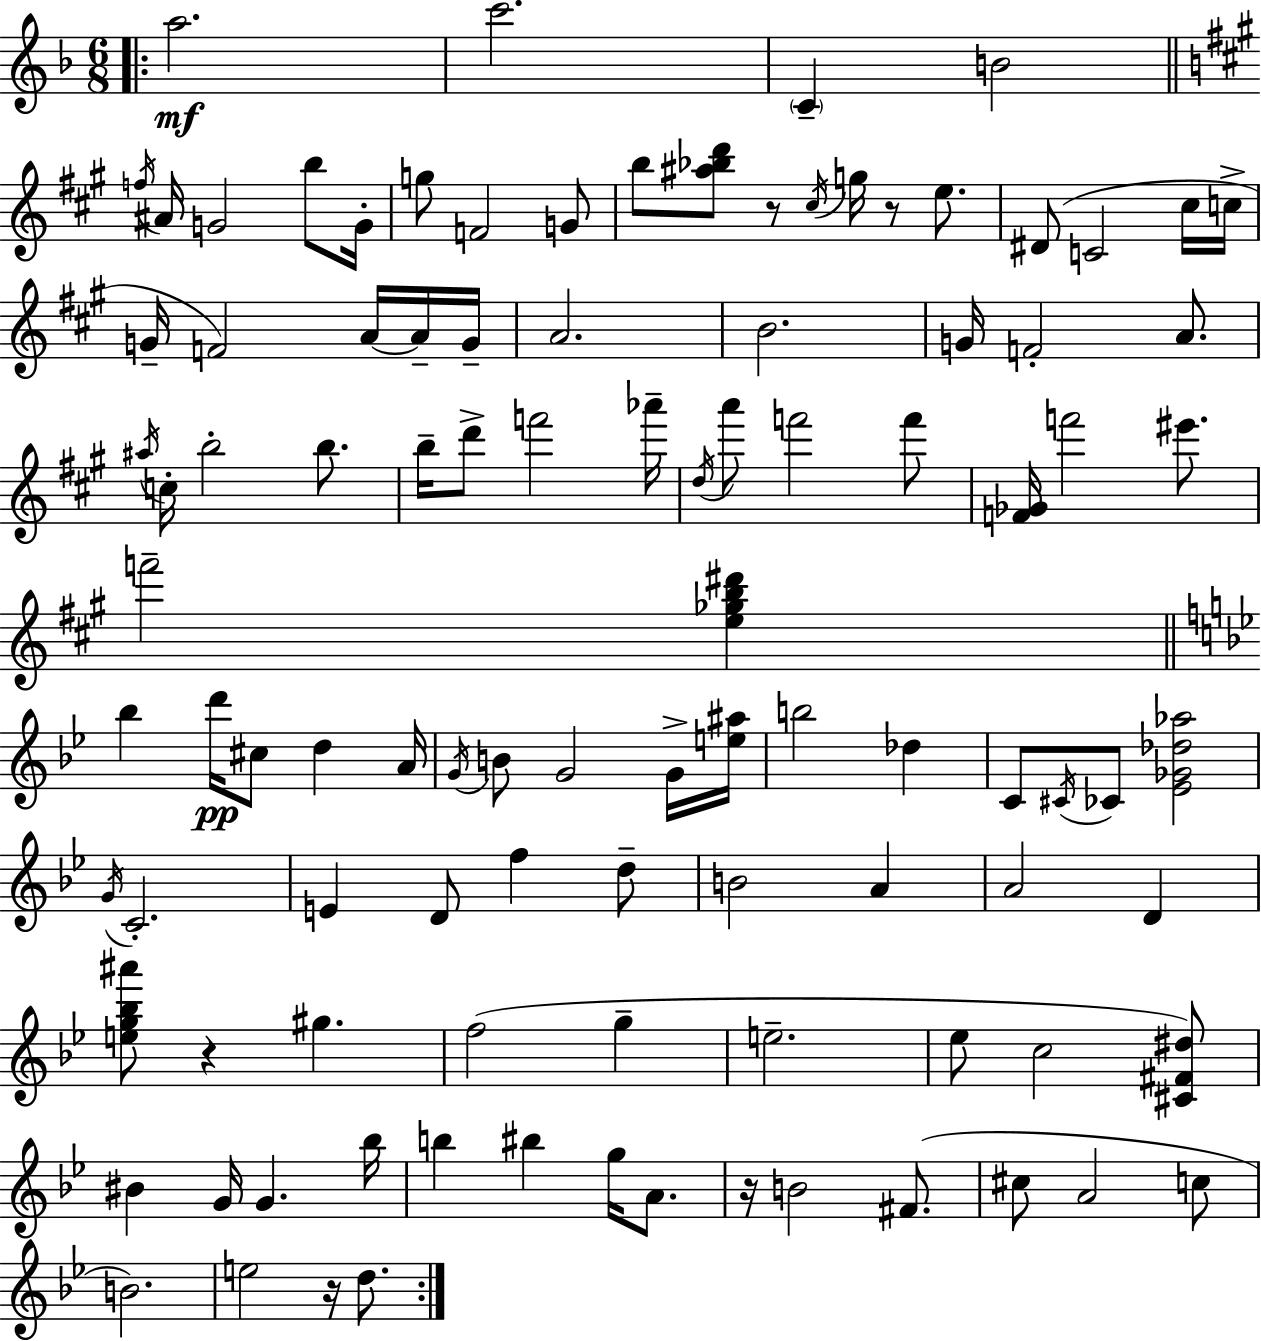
{
  \clef treble
  \numericTimeSignature
  \time 6/8
  \key d \minor
  \repeat volta 2 { \bar ".|:" a''2.\mf | c'''2. | \parenthesize c'4-- b'2 | \bar "||" \break \key a \major \acciaccatura { f''16 } ais'16 g'2 b''8 g'16-. | g''8 f'2 g'8 | b''8 <ais'' bes'' d'''>8 r8 \acciaccatura { cis''16 } g''16 r8 e''8. | dis'8( c'2 cis''16 c''16-> | \break g'16-- f'2) a'16~ a'16-- g'16-- | a'2. | b'2. | g'16 f'2-. a'8. | \break \acciaccatura { ais''16 } c''16-. b''2-. b''8. | b''16-- d'''8-> f'''2 aes'''16-- | \acciaccatura { d''16 } a'''8 f'''2 f'''8 | <f' ges'>16 f'''2 eis'''8. | \break f'''2-- <e'' ges'' b'' dis'''>4 | \bar "||" \break \key g \minor bes''4 d'''16\pp cis''8 d''4 a'16 | \acciaccatura { g'16 } b'8 g'2 g'16-> <e'' ais''>16 | b''2 des''4 | c'8 \acciaccatura { cis'16 } ces'8 <ees' ges' des'' aes''>2 | \break \acciaccatura { g'16 } c'2.-. | e'4 d'8 f''4 d''8-- | b'2 a'4 | a'2 d'4 | \break <e'' g'' bes'' ais'''>8 r4 gis''4. | f''2( g''4-- | e''2.-- | ees''8 c''2 <cis' fis' dis''>8) | \break bis'4 g'16 g'4. bes''16 | b''4 bis''4 g''16 a'8. | r16 b'2 fis'8.( | cis''8 a'2 c''8 | \break b'2.) | e''2 r16 d''8. | }
}